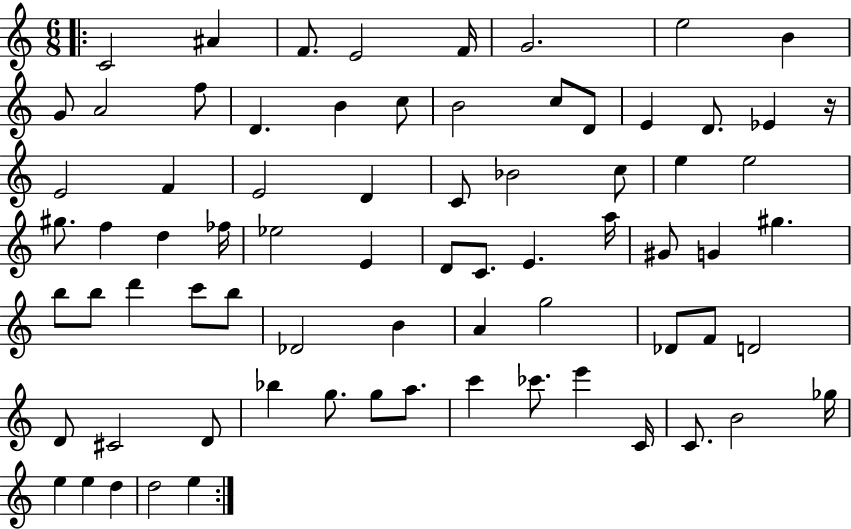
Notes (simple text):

C4/h A#4/q F4/e. E4/h F4/s G4/h. E5/h B4/q G4/e A4/h F5/e D4/q. B4/q C5/e B4/h C5/e D4/e E4/q D4/e. Eb4/q R/s E4/h F4/q E4/h D4/q C4/e Bb4/h C5/e E5/q E5/h G#5/e. F5/q D5/q Fb5/s Eb5/h E4/q D4/e C4/e. E4/q. A5/s G#4/e G4/q G#5/q. B5/e B5/e D6/q C6/e B5/e Db4/h B4/q A4/q G5/h Db4/e F4/e D4/h D4/e C#4/h D4/e Bb5/q G5/e. G5/e A5/e. C6/q Cb6/e. E6/q C4/s C4/e. B4/h Gb5/s E5/q E5/q D5/q D5/h E5/q